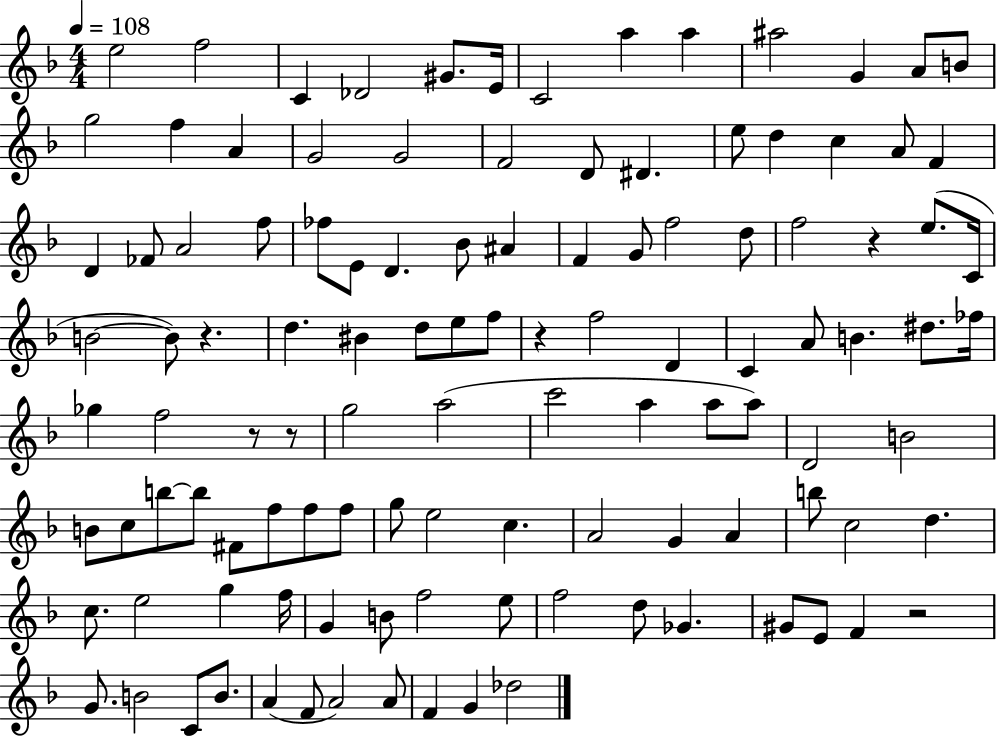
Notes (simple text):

E5/h F5/h C4/q Db4/h G#4/e. E4/s C4/h A5/q A5/q A#5/h G4/q A4/e B4/e G5/h F5/q A4/q G4/h G4/h F4/h D4/e D#4/q. E5/e D5/q C5/q A4/e F4/q D4/q Fb4/e A4/h F5/e Fb5/e E4/e D4/q. Bb4/e A#4/q F4/q G4/e F5/h D5/e F5/h R/q E5/e. C4/s B4/h B4/e R/q. D5/q. B#4/q D5/e E5/e F5/e R/q F5/h D4/q C4/q A4/e B4/q. D#5/e. Fb5/s Gb5/q F5/h R/e R/e G5/h A5/h C6/h A5/q A5/e A5/e D4/h B4/h B4/e C5/e B5/e B5/e F#4/e F5/e F5/e F5/e G5/e E5/h C5/q. A4/h G4/q A4/q B5/e C5/h D5/q. C5/e. E5/h G5/q F5/s G4/q B4/e F5/h E5/e F5/h D5/e Gb4/q. G#4/e E4/e F4/q R/h G4/e. B4/h C4/e B4/e. A4/q F4/e A4/h A4/e F4/q G4/q Db5/h